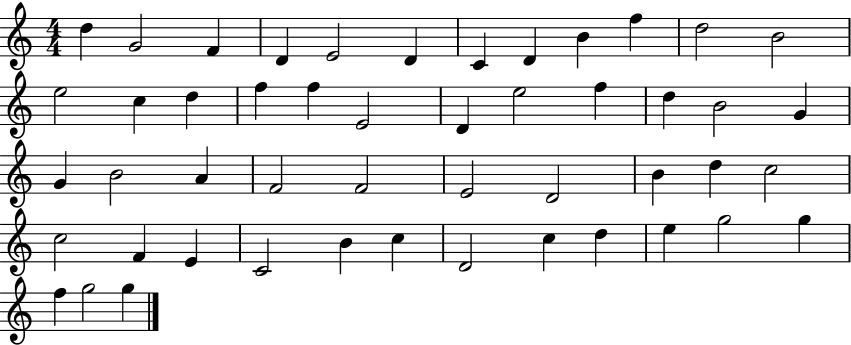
{
  \clef treble
  \numericTimeSignature
  \time 4/4
  \key c \major
  d''4 g'2 f'4 | d'4 e'2 d'4 | c'4 d'4 b'4 f''4 | d''2 b'2 | \break e''2 c''4 d''4 | f''4 f''4 e'2 | d'4 e''2 f''4 | d''4 b'2 g'4 | \break g'4 b'2 a'4 | f'2 f'2 | e'2 d'2 | b'4 d''4 c''2 | \break c''2 f'4 e'4 | c'2 b'4 c''4 | d'2 c''4 d''4 | e''4 g''2 g''4 | \break f''4 g''2 g''4 | \bar "|."
}